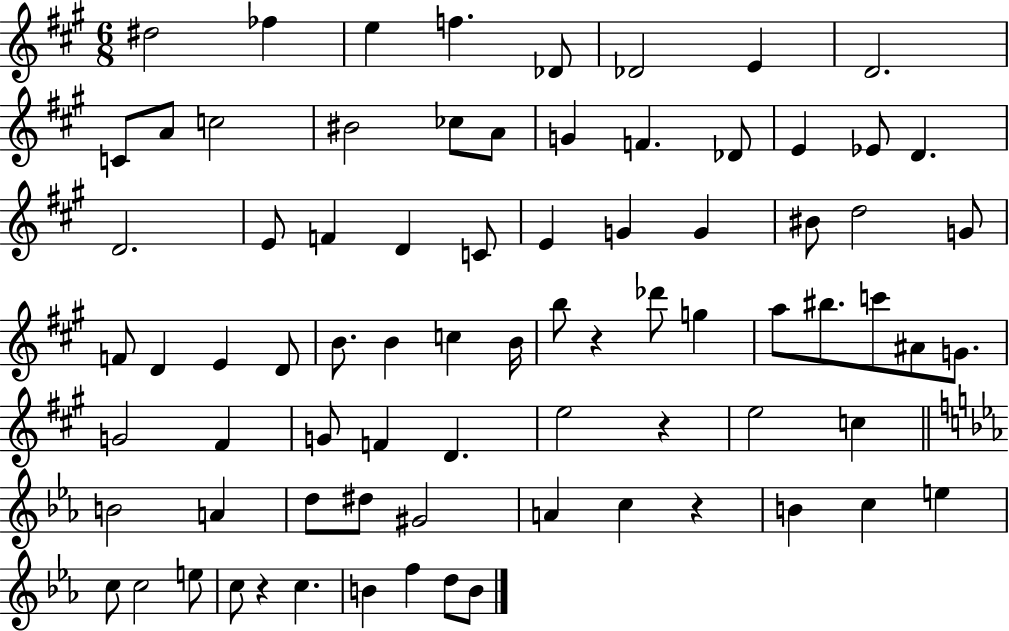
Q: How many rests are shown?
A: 4